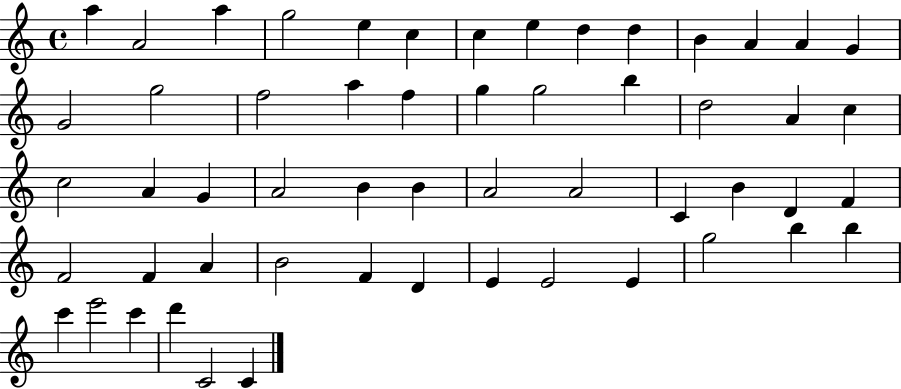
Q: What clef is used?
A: treble